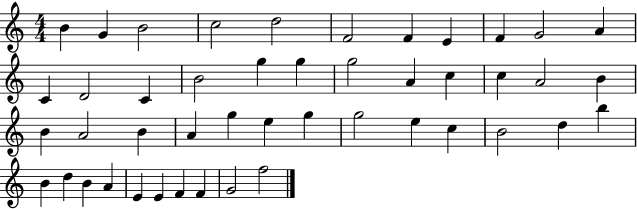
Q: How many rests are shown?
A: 0